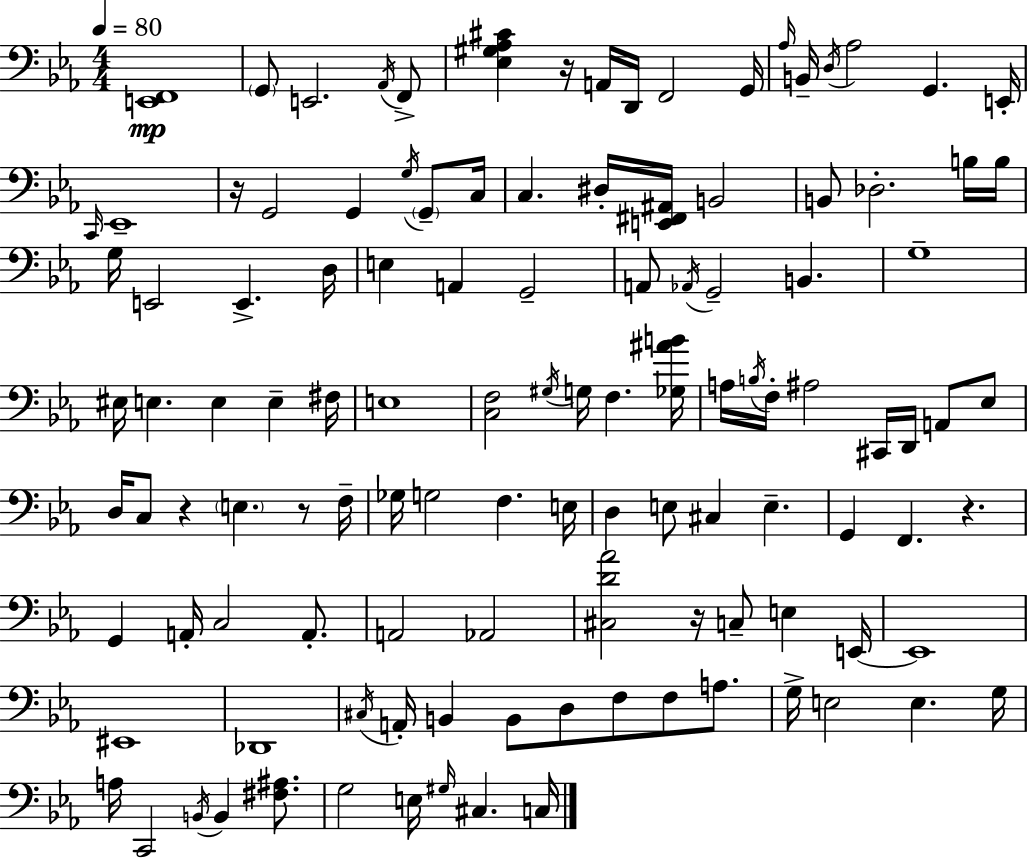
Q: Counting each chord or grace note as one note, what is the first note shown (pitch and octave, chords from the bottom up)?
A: [E2,F2]